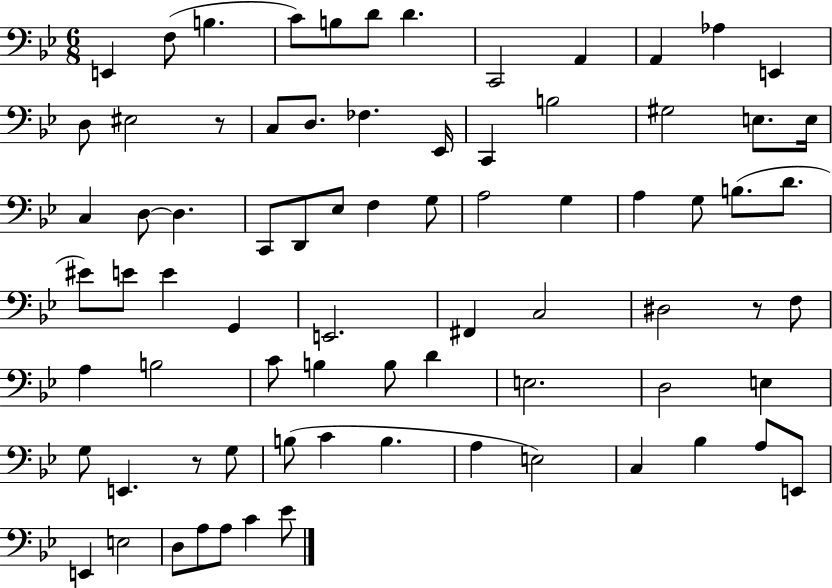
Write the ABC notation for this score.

X:1
T:
M:6/8
L:1/8
K:Bb clef=bass
=E,,2 (F, =B,3 | C) =B, D D3 | C,,4 A,,2 | A,,2 _A,2 =E,,2 |
D, ^E,4 z | C, D,3/2 _F,3 E,,/2 | C,,2 =B,4 | ^G,4 =E,3/2 =E,/2 |
C,2 D,- D,3 | C,, D,, E, F,2 G, | A,4 G,2 | A,2 G, (=B,3/2 D3/2 |
^E) =E =E2 G,,2 | =E,,6 | ^F,,2 C,4 | ^D,4 z F, |
A,2 =B,4 | C =B,2 =B, D2 | =E,6 | D,4 =E,2 |
G, =E,,3 z G, | (=B, C2 =B,3 | A,2 =E,4) | C,2 B,2 A, =E,, |
=E,,2 =E,4 | D, A, A, C2 E |]